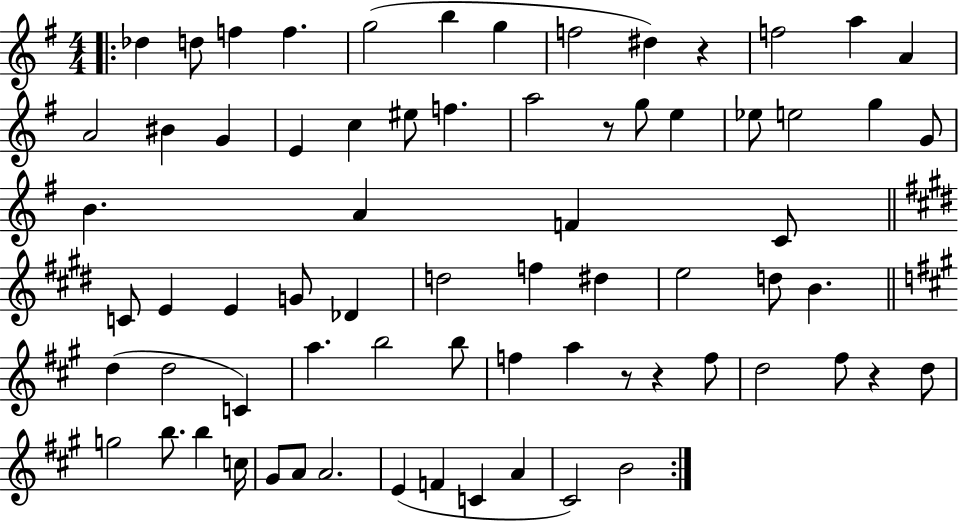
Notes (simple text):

Db5/q D5/e F5/q F5/q. G5/h B5/q G5/q F5/h D#5/q R/q F5/h A5/q A4/q A4/h B#4/q G4/q E4/q C5/q E#5/e F5/q. A5/h R/e G5/e E5/q Eb5/e E5/h G5/q G4/e B4/q. A4/q F4/q C4/e C4/e E4/q E4/q G4/e Db4/q D5/h F5/q D#5/q E5/h D5/e B4/q. D5/q D5/h C4/q A5/q. B5/h B5/e F5/q A5/q R/e R/q F5/e D5/h F#5/e R/q D5/e G5/h B5/e. B5/q C5/s G#4/e A4/e A4/h. E4/q F4/q C4/q A4/q C#4/h B4/h